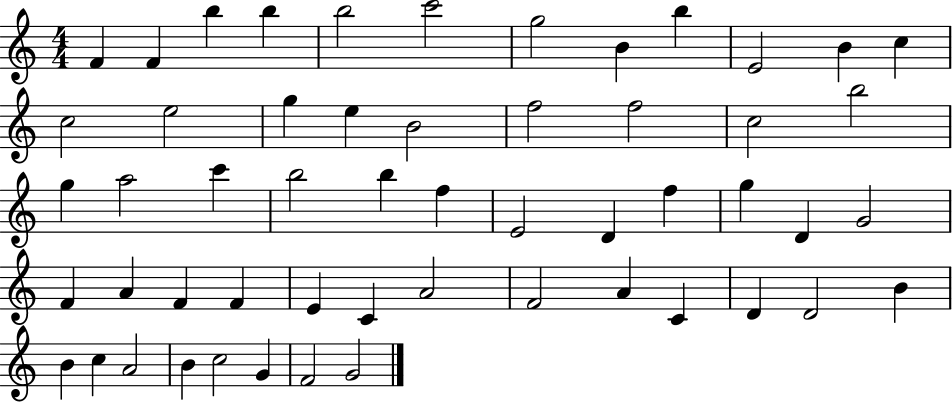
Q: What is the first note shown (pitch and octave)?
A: F4